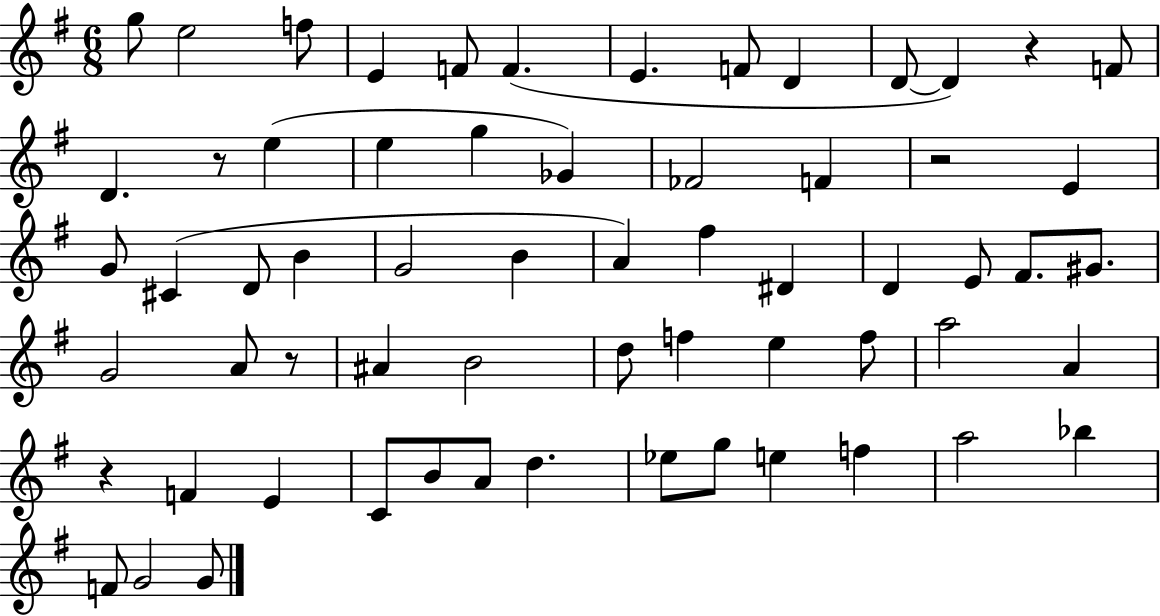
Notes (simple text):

G5/e E5/h F5/e E4/q F4/e F4/q. E4/q. F4/e D4/q D4/e D4/q R/q F4/e D4/q. R/e E5/q E5/q G5/q Gb4/q Fb4/h F4/q R/h E4/q G4/e C#4/q D4/e B4/q G4/h B4/q A4/q F#5/q D#4/q D4/q E4/e F#4/e. G#4/e. G4/h A4/e R/e A#4/q B4/h D5/e F5/q E5/q F5/e A5/h A4/q R/q F4/q E4/q C4/e B4/e A4/e D5/q. Eb5/e G5/e E5/q F5/q A5/h Bb5/q F4/e G4/h G4/e